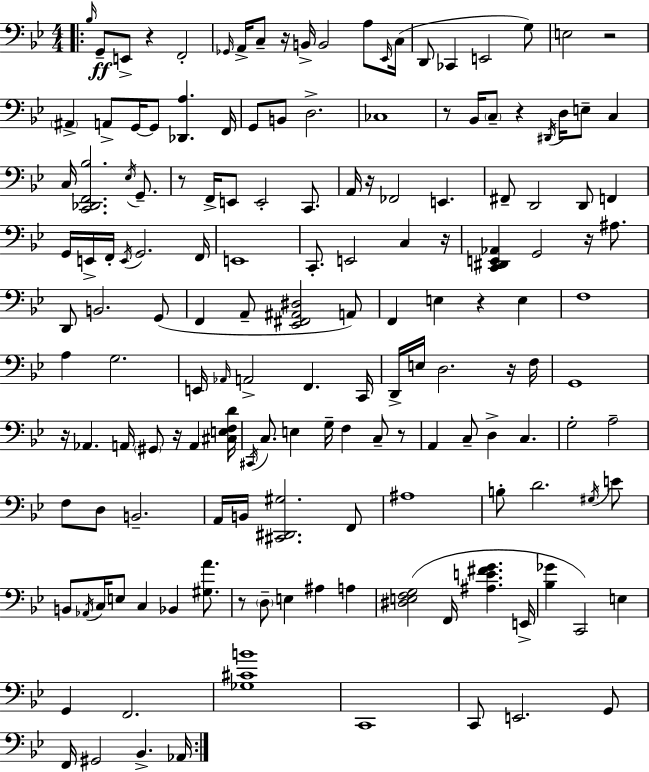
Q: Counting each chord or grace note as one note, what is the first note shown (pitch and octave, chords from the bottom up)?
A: Bb3